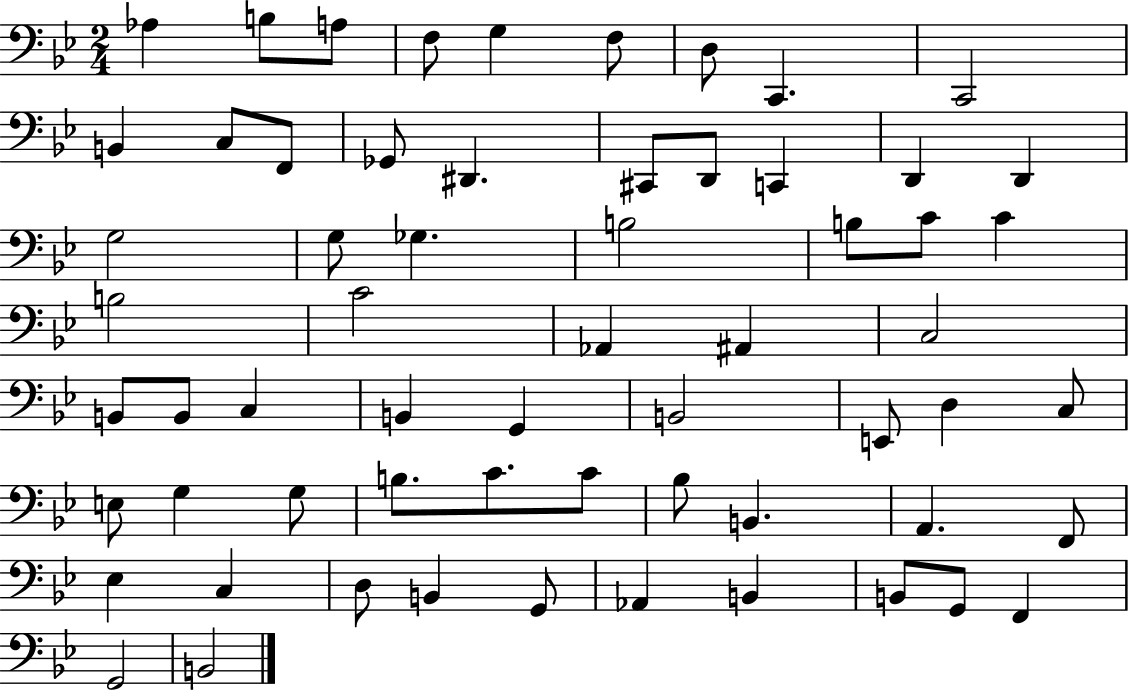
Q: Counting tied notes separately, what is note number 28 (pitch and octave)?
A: C4